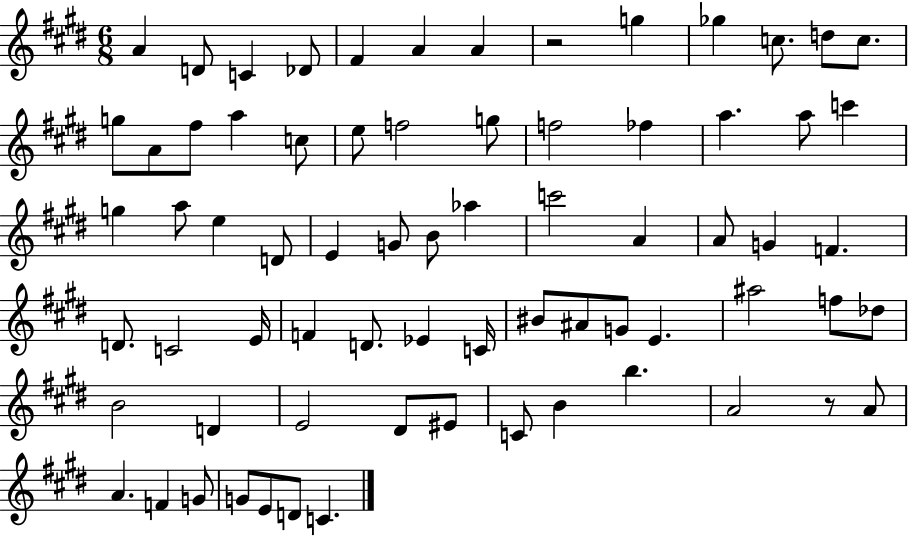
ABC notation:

X:1
T:
M:6/8
L:1/8
K:E
A2 =D =C2 _D | F2 A2 A2 | z4 =g2 | _g2 =c3/2 =d =c3/2 |
=g A f a2 =c | e =f4 =g | =f4 _f2 | a3 a =c'2 |
=g2 a e2 =D | E2 =G B _a2 | =c'4 A2 | A =G2 =F3 |
=D3/2 =C4 E/2 | =F2 =D3/2 _E2 =C/2 | ^B ^A =G E3 | ^a4 =f _d |
B4 =D2 | E4 D ^E | =C B2 b3 | A4 z A |
A3 =F2 =G | =G E =D =C3 |]